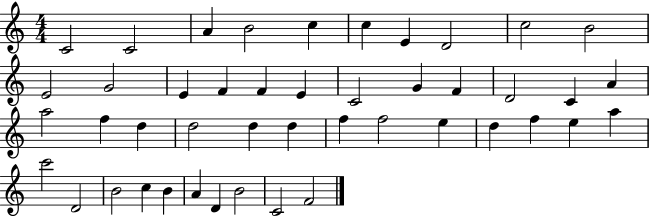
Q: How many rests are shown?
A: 0